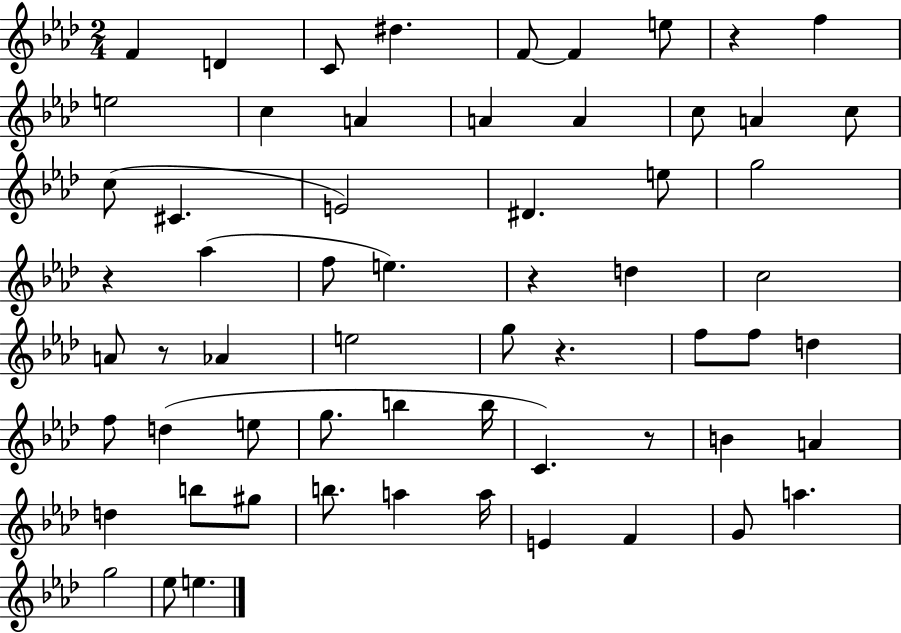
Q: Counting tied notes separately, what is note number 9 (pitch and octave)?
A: E5